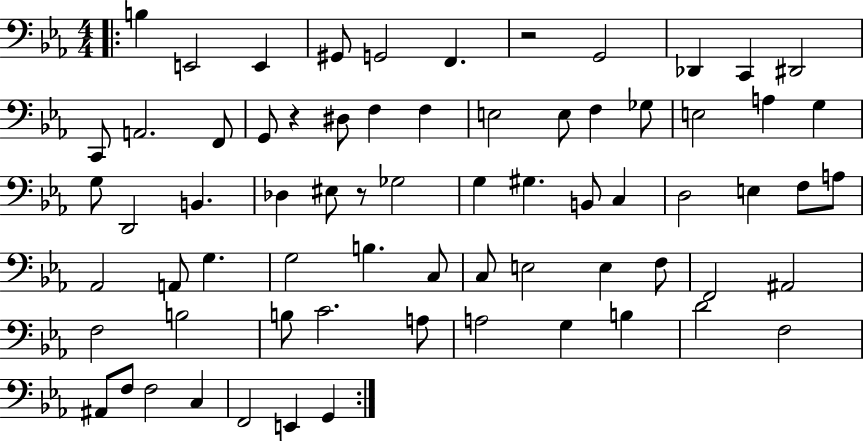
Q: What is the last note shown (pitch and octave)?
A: G2